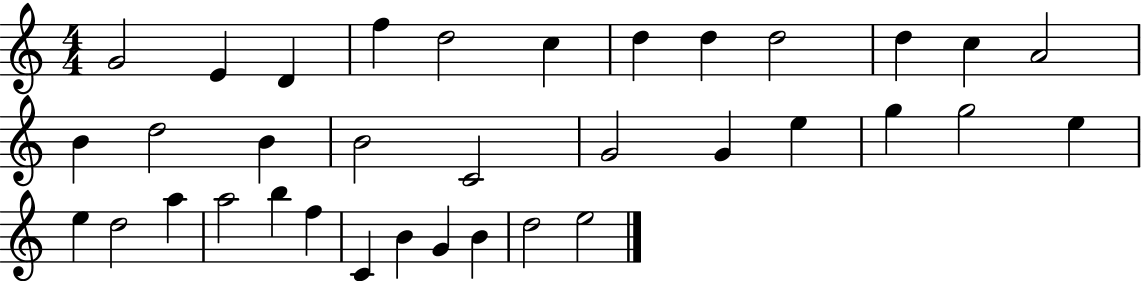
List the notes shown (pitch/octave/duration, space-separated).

G4/h E4/q D4/q F5/q D5/h C5/q D5/q D5/q D5/h D5/q C5/q A4/h B4/q D5/h B4/q B4/h C4/h G4/h G4/q E5/q G5/q G5/h E5/q E5/q D5/h A5/q A5/h B5/q F5/q C4/q B4/q G4/q B4/q D5/h E5/h